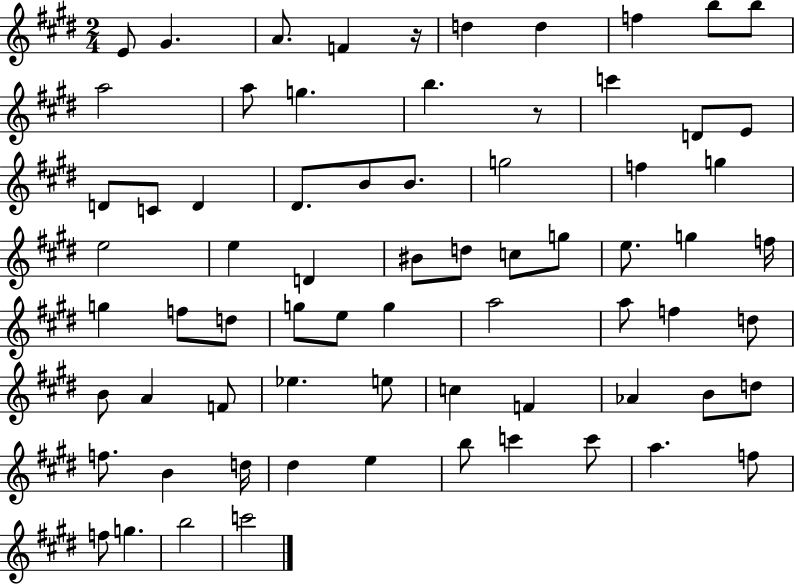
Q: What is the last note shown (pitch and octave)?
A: C6